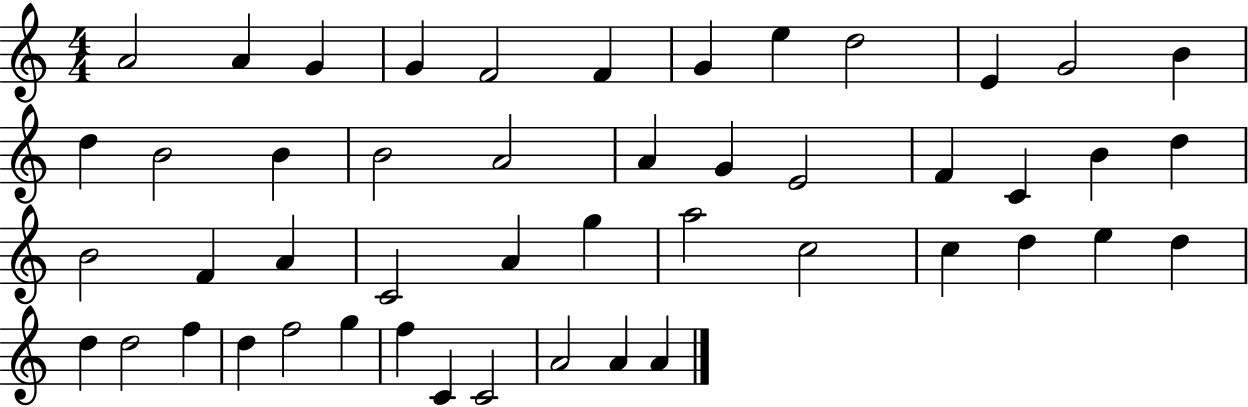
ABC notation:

X:1
T:
M:4/4
L:1/8
K:C
A4 A2 G2 | G2 F4 F2 | G2 e2 d4 | E2 G4 B2 |
d2 B4 B2 | B4 A4 | A2 G2 E4 | F2 C2 B2 d2 |
B4 F2 A2 | C4 A2 g2 | a4 c4 | c2 d2 e2 d2 |
d2 d4 f2 | d2 f4 g2 | f2 C2 C4 | A4 A2 A2 |]